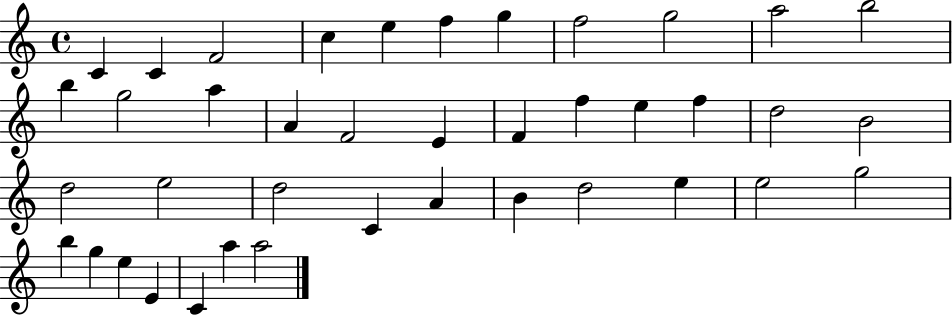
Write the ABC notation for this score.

X:1
T:
M:C
L:1/8
K:C
C2 C2 F4 | c2 e2 f2 g2 | f4 g4 | a4 b4 |
b2 g4 a2 | A2 F4 E2 | F2 f2 e2 f2 | d4 B4 |
d4 e4 | d4 C2 A2 | B2 d4 e2 | e4 g4 |
b2 g2 e2 E2 | C2 a2 a4 |]